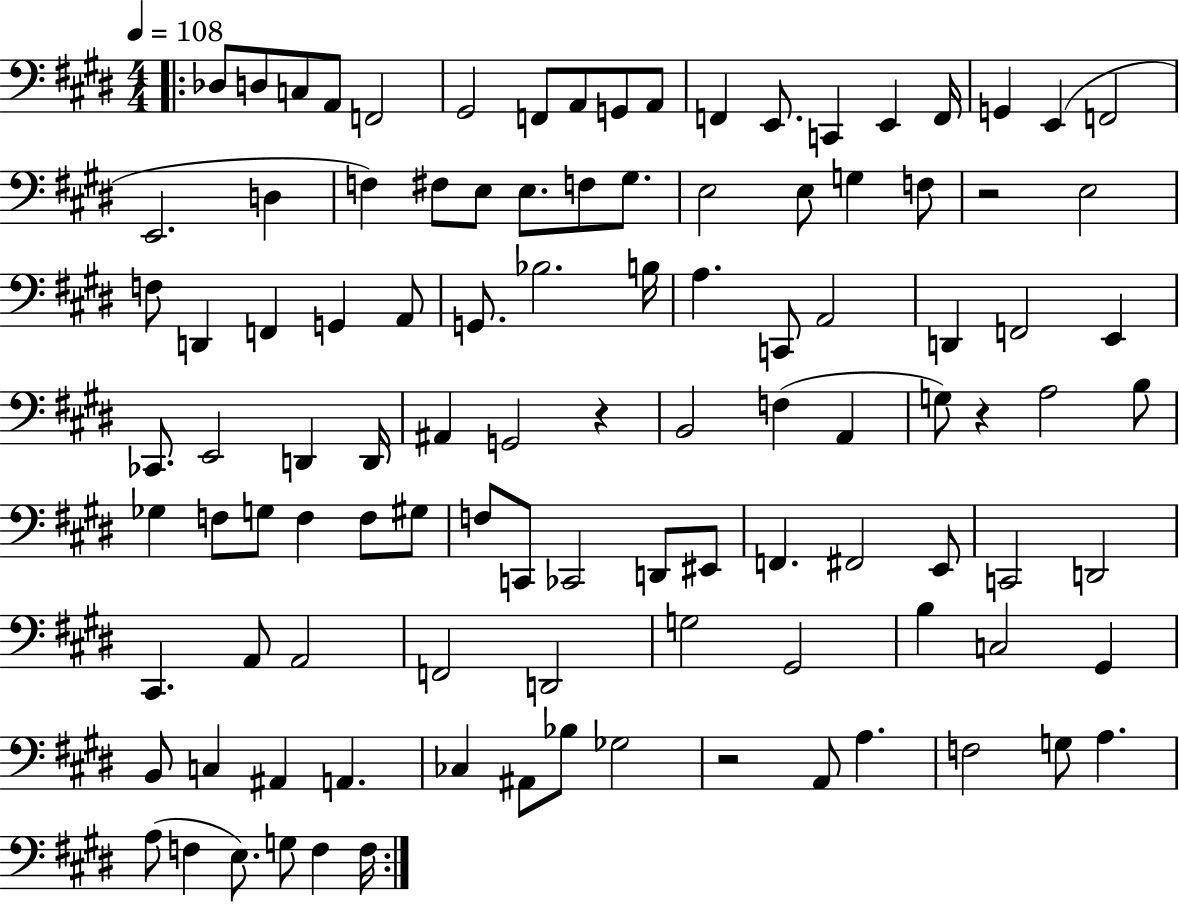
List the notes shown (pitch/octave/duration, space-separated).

Db3/e D3/e C3/e A2/e F2/h G#2/h F2/e A2/e G2/e A2/e F2/q E2/e. C2/q E2/q F2/s G2/q E2/q F2/h E2/h. D3/q F3/q F#3/e E3/e E3/e. F3/e G#3/e. E3/h E3/e G3/q F3/e R/h E3/h F3/e D2/q F2/q G2/q A2/e G2/e. Bb3/h. B3/s A3/q. C2/e A2/h D2/q F2/h E2/q Cb2/e. E2/h D2/q D2/s A#2/q G2/h R/q B2/h F3/q A2/q G3/e R/q A3/h B3/e Gb3/q F3/e G3/e F3/q F3/e G#3/e F3/e C2/e Cb2/h D2/e E#2/e F2/q. F#2/h E2/e C2/h D2/h C#2/q. A2/e A2/h F2/h D2/h G3/h G#2/h B3/q C3/h G#2/q B2/e C3/q A#2/q A2/q. Cb3/q A#2/e Bb3/e Gb3/h R/h A2/e A3/q. F3/h G3/e A3/q. A3/e F3/q E3/e. G3/e F3/q F3/s